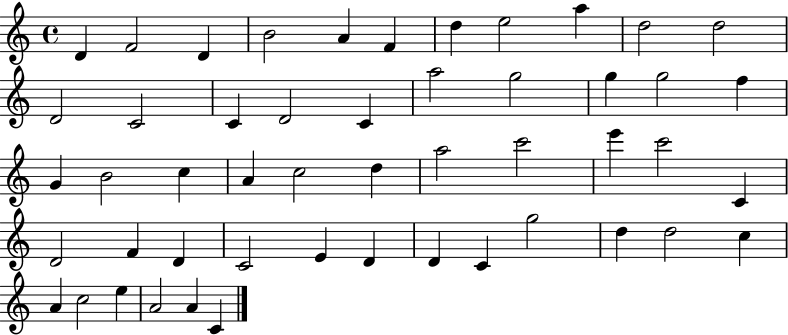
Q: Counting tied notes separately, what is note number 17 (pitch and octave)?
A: A5